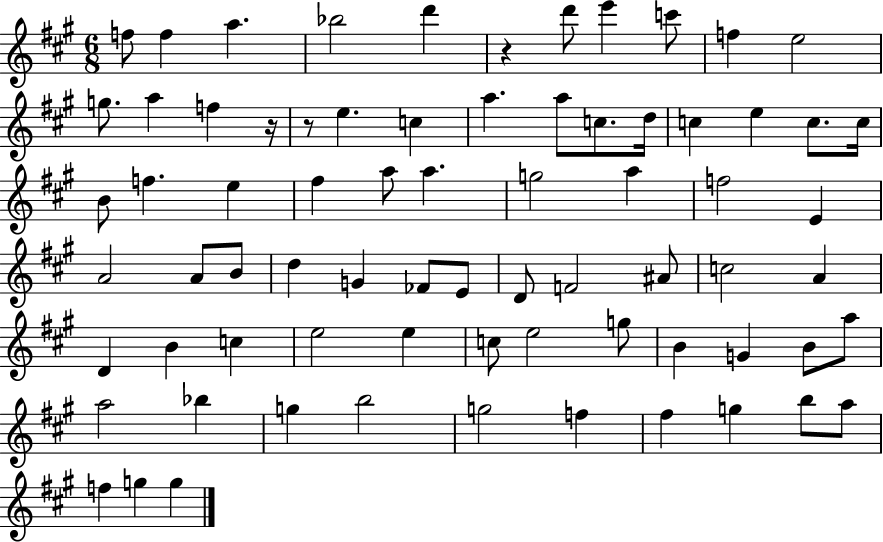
F5/e F5/q A5/q. Bb5/h D6/q R/q D6/e E6/q C6/e F5/q E5/h G5/e. A5/q F5/q R/s R/e E5/q. C5/q A5/q. A5/e C5/e. D5/s C5/q E5/q C5/e. C5/s B4/e F5/q. E5/q F#5/q A5/e A5/q. G5/h A5/q F5/h E4/q A4/h A4/e B4/e D5/q G4/q Fb4/e E4/e D4/e F4/h A#4/e C5/h A4/q D4/q B4/q C5/q E5/h E5/q C5/e E5/h G5/e B4/q G4/q B4/e A5/e A5/h Bb5/q G5/q B5/h G5/h F5/q F#5/q G5/q B5/e A5/e F5/q G5/q G5/q